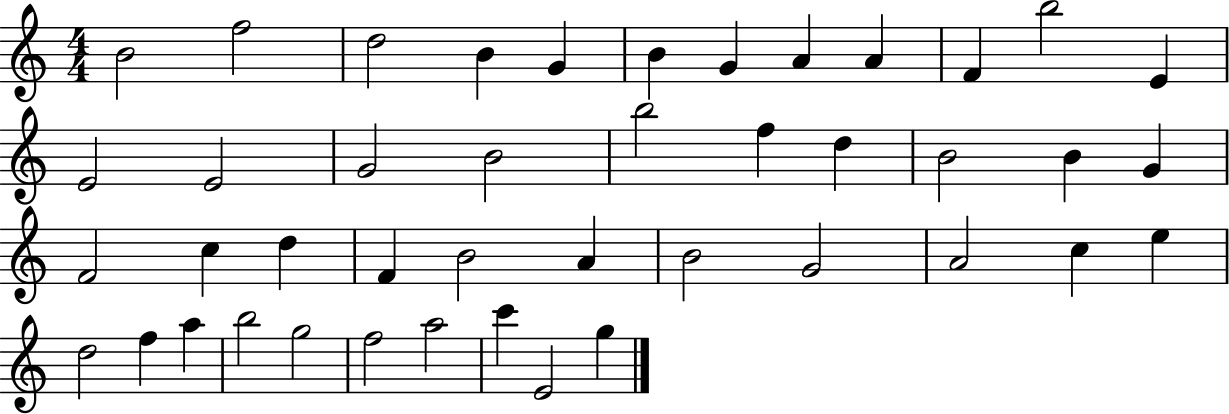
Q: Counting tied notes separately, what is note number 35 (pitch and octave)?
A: F5